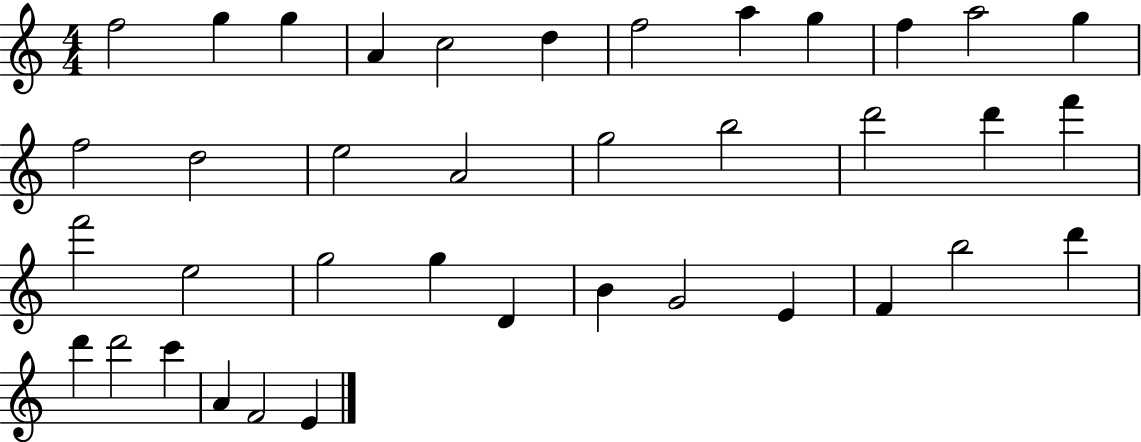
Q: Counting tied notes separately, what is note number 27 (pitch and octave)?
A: B4